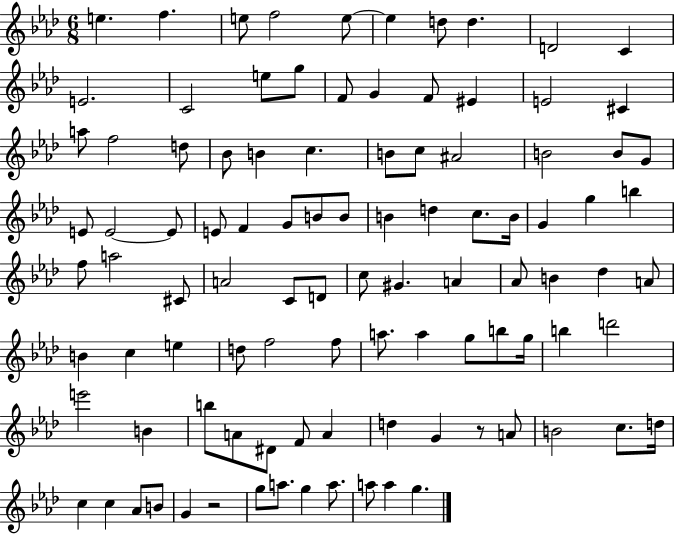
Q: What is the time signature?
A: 6/8